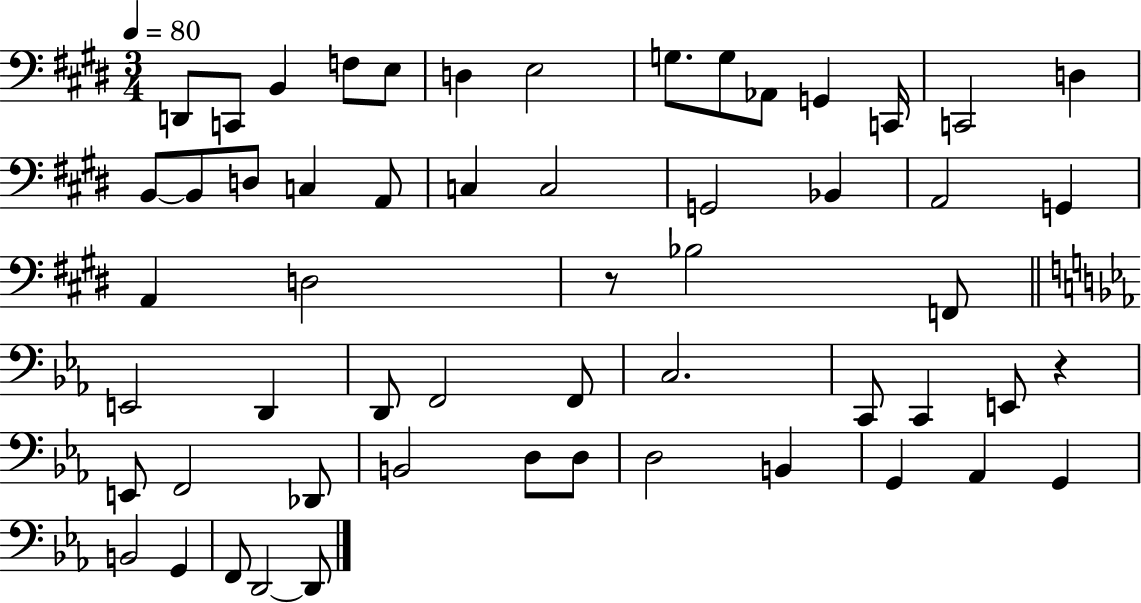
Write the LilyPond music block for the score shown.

{
  \clef bass
  \numericTimeSignature
  \time 3/4
  \key e \major
  \tempo 4 = 80
  d,8 c,8 b,4 f8 e8 | d4 e2 | g8. g8 aes,8 g,4 c,16 | c,2 d4 | \break b,8~ b,8 d8 c4 a,8 | c4 c2 | g,2 bes,4 | a,2 g,4 | \break a,4 d2 | r8 bes2 f,8 | \bar "||" \break \key ees \major e,2 d,4 | d,8 f,2 f,8 | c2. | c,8 c,4 e,8 r4 | \break e,8 f,2 des,8 | b,2 d8 d8 | d2 b,4 | g,4 aes,4 g,4 | \break b,2 g,4 | f,8 d,2~ d,8 | \bar "|."
}